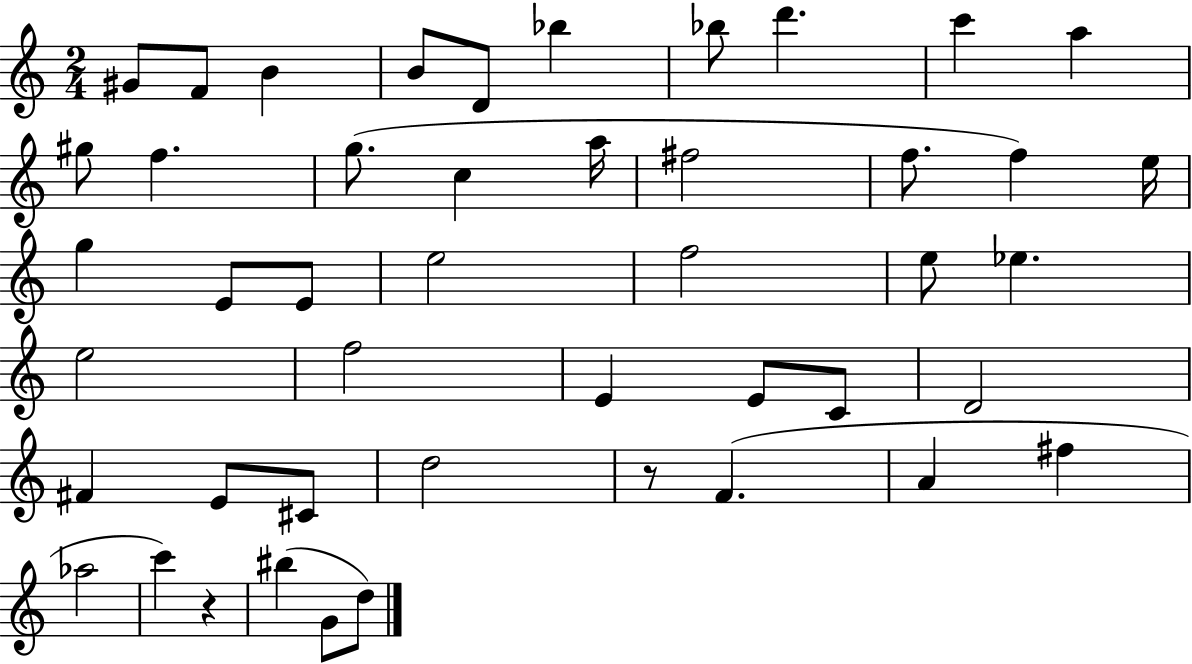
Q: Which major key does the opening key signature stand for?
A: C major